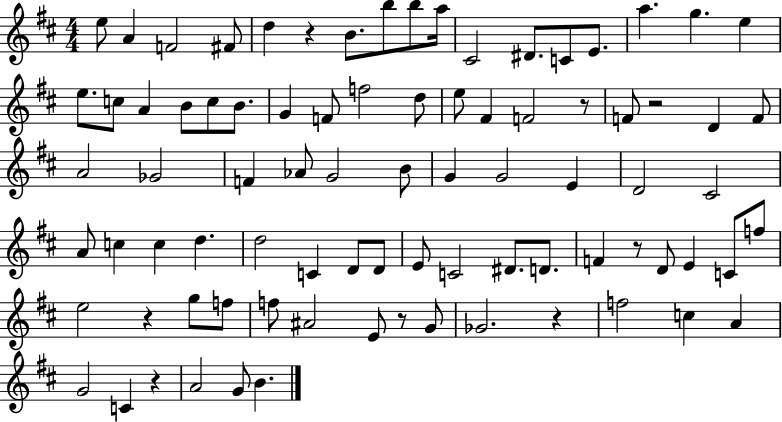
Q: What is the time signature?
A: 4/4